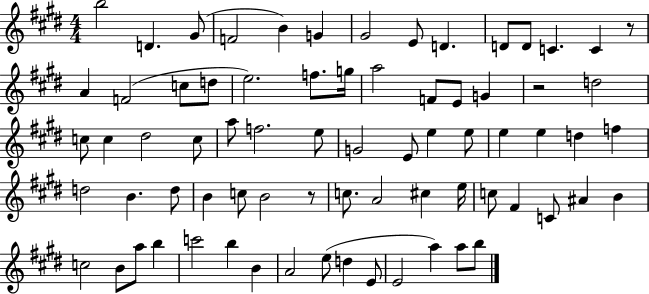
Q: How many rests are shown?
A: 3